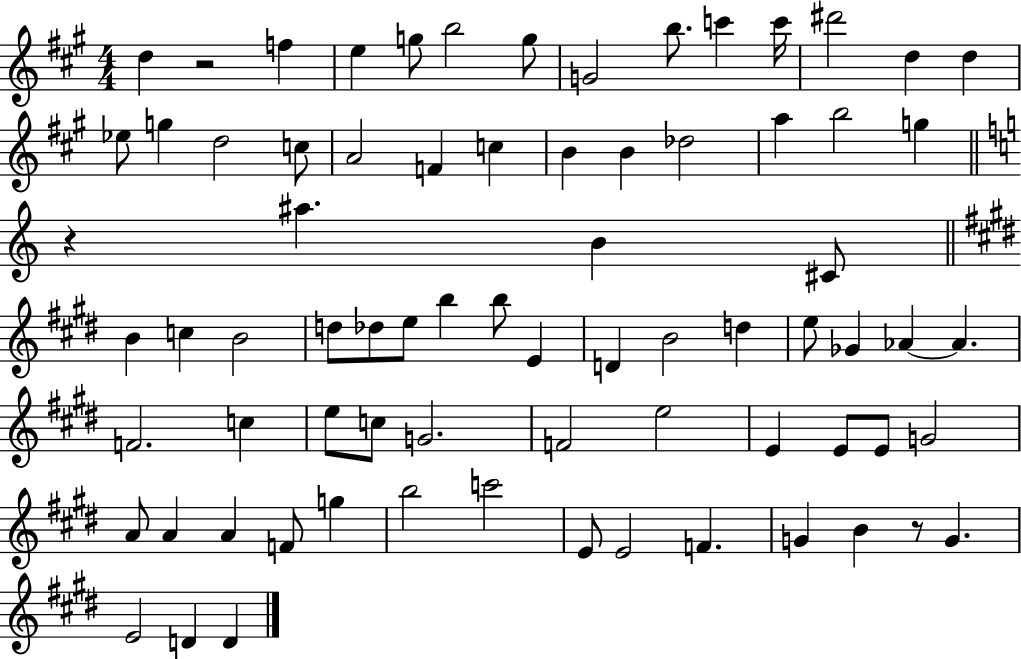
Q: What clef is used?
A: treble